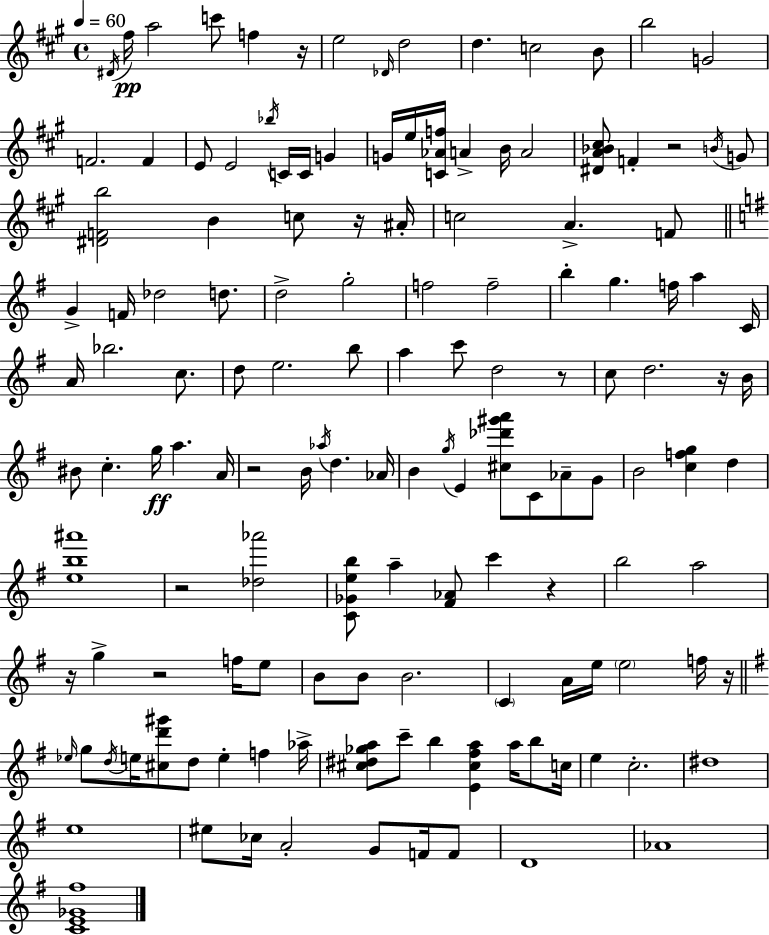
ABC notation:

X:1
T:
M:C
L:1/8
Q:1/4=60
K:A
{/^D/2} !pp!f/2 a4 =c' =f2 z/2 | e4 {_D/2} =d4 | d3 =c4 B | b4 =G4 |
=F6 =F2 | E E4 {/_b/2} =C/2 =C/2 =G2 | =G/2 e/2 [=C_A=f]/2 !accent!=A2 B/2 =A4 | [^DA_Bc] .=F2 z4 {/=B/2} =G |
[^D=Fb]4 B2 =c z/2 .^A/2 | =c4 !accent!A3 =F ||
K:G
!accent!G2 =F/2 _d4 =d3/2 | !accent!d4 .g4 | =f4 !tenuto!=f4 | .b2 g3 =f/2 a2 C/2 |
A/2 _b6 c3/2 | d e6 b | a2 c' d4 z | c d6 z/2 B/2 |
^B .c3 !ff!g/2 a3 A/2 | z4 B/2 {/_a/2} d3 _A/2 | B2 {/g/2} E2 [^c_d'^g'a'] =C !tenuto!_A =G | B4 [c=fg]2 d2 |
[eb^a']8 | z4 [_d_a']4 | [C_Geb] !tenuto!a2 [F_A] c'2 z2 | b4 a4 |
z/2 !accent!g2 z4 =f/2 e | B B B6 | C2 A/2 e/2 e4 =f/2 z/2 ||
K:G
{_e/2} g {/d/2} =e/2 [^cd'^g'] d .=e2 =f2 !accent!_a/2 | [^c^d_ga] !tenuto!=c' b2 [E^cfa]2 a/2 b =c/2 | e2 .c6 | ^d8 |
e8 | ^e _c/2 .A4 G =F/2 =F | D8 | _A8 |
[CE_Gf]8 |]